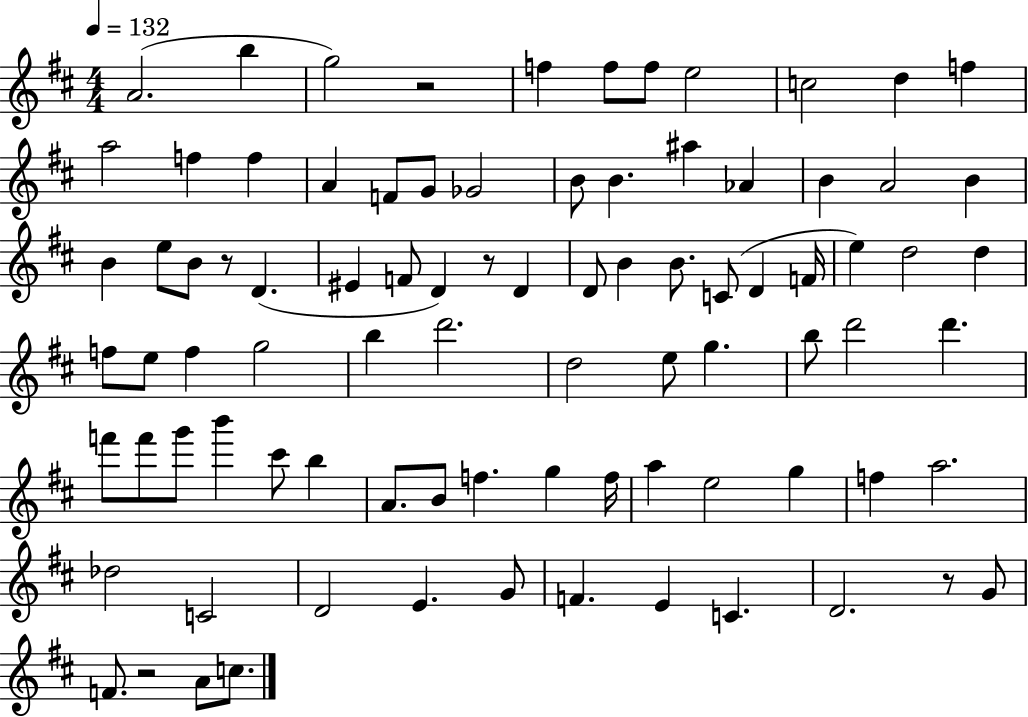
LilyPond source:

{
  \clef treble
  \numericTimeSignature
  \time 4/4
  \key d \major
  \tempo 4 = 132
  a'2.( b''4 | g''2) r2 | f''4 f''8 f''8 e''2 | c''2 d''4 f''4 | \break a''2 f''4 f''4 | a'4 f'8 g'8 ges'2 | b'8 b'4. ais''4 aes'4 | b'4 a'2 b'4 | \break b'4 e''8 b'8 r8 d'4.( | eis'4 f'8 d'4) r8 d'4 | d'8 b'4 b'8. c'8( d'4 f'16 | e''4) d''2 d''4 | \break f''8 e''8 f''4 g''2 | b''4 d'''2. | d''2 e''8 g''4. | b''8 d'''2 d'''4. | \break f'''8 f'''8 g'''8 b'''4 cis'''8 b''4 | a'8. b'8 f''4. g''4 f''16 | a''4 e''2 g''4 | f''4 a''2. | \break des''2 c'2 | d'2 e'4. g'8 | f'4. e'4 c'4. | d'2. r8 g'8 | \break f'8. r2 a'8 c''8. | \bar "|."
}